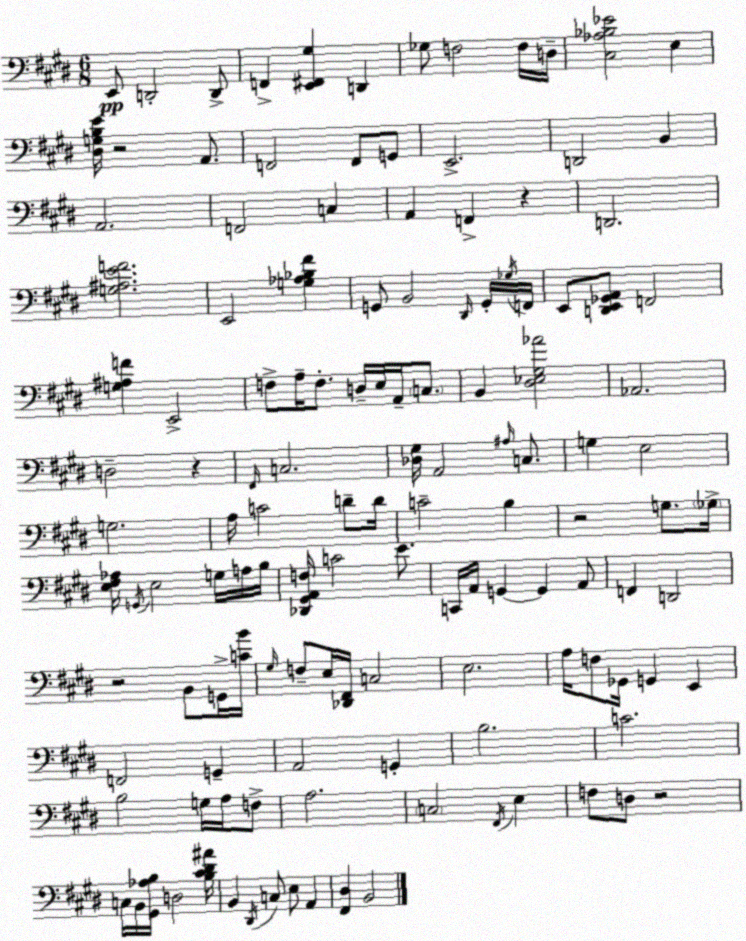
X:1
T:
M:6/8
L:1/8
K:E clef=bass
!pp!E,, .=D,,4 !accent!=D,, | !accent!=F,,2 [E,,^F,,G,]2 =D,,2 | _G, =F,4 =F,/2 !tenuto!=D,/2 | [C,_A,_B,_E]4 =E,2 |
[D,=G,B,E]/2 z4 A,,3/2 | =F,,4 =F,, =G,, | !accent!E,,6 | =D,,4 B,,2 |
A,,6 | =F,,4 =C,2 | A,,2 !accent!=F,,2 z2 | =D,,6 |
[=G,^A,E=F]6 | E,,4 [=G,_A,_B,F]2 | =G,, B,,4 {D,,/2} .=G,,/2 {/_G,/2} =F,,/2 | E,, [=D,,E,,_G,,A,,] =F,,4 |
[=G,^A,=F]2 !accent!E,,4 | !accent!=F, !tenuto!A,/2 .=F,3/2 !tenuto!=D,/2 E,/2 !tenuto!A,,/2 =C,3/2 | B,,2 [D,_E,G,_A]4 | _A,,6 |
!tenuto!=D,4 z2 | {F,,/2} =C,6 | [_D,G,]/2 A,,4 {^A,/2} =C,3/2 | =G,2 E,4 |
=G,6 | A,/2 =C4 !tenuto!=D =D/2 | !tenuto!=C4 B,2 | z4 =G,3/2 !accent!_G,/2 |
[E,F,_A,]/2 {/=G,,/2} E,4 =G,/2 =A,/2 B,/2 | [_D,,G,,A,,=F,]/2 =C4 E3/2 | =C,,/2 A,,/2 =G,,2- =G,,2 A,, | =F,,2 =D,,4 |
z4 B,, !accent!=G,,/2 [=CB]/2 | {G,/2} !tenuto!=F, E,/2 [_D,,^F,,]/2 =C,4 | E,6 | A,/2 =F, _G,,/2 =G,,2 E,,2 |
=F,,4 !tenuto!=G,,2 | A,,4 .=G,,2 | B,6 | =C6 |
B,4 =G,/2 A,/2 !accent!=F, | A,6 | =C,4 {/F,,/2} E,2 | =F, =D, z4 |
=C,/2 B,,/2 [G,,_A,B,]/2 =D,4 [B,^C^D^A]/2 | B,,2 {/D,,/2} =C, E, A,,2 | [F,,D,]2 B,,4 |]